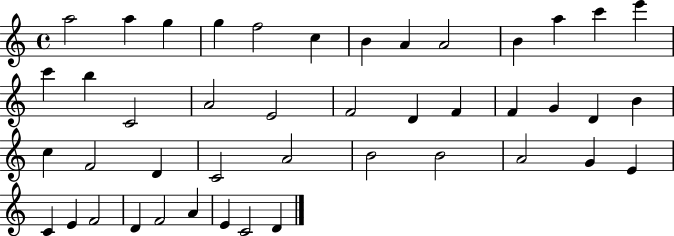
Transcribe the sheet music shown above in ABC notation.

X:1
T:
M:C
L:1/8
K:C
a4 a2 g2 | g2 f4 c2 | B2 A2 A4 | B2 a2 c'2 e'2 |
c'2 b2 C4 | A4 E4 | F4 D2 F2 | F2 G2 D2 B2 |
c2 F4 D2 | C4 A4 | B4 B4 | A4 G2 E2 |
C2 E2 F4 | D2 F4 A2 | E2 C4 D2 |]